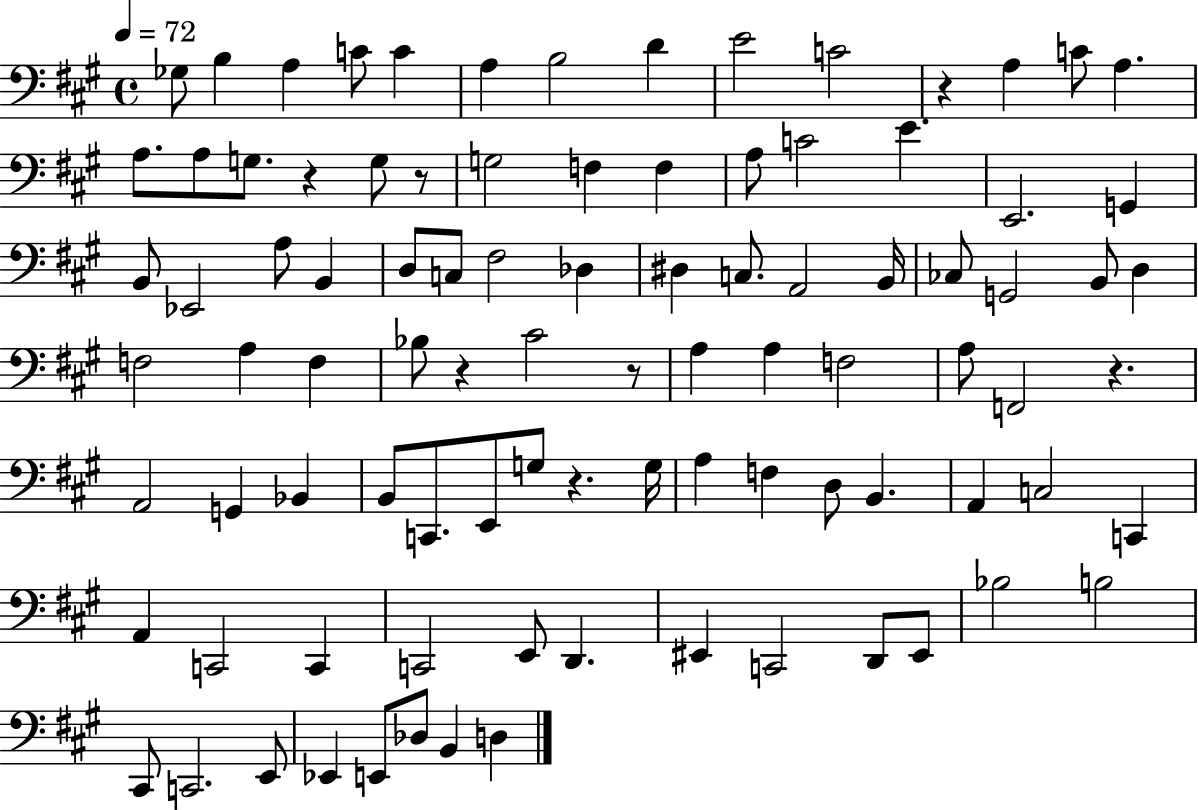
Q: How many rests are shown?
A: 7